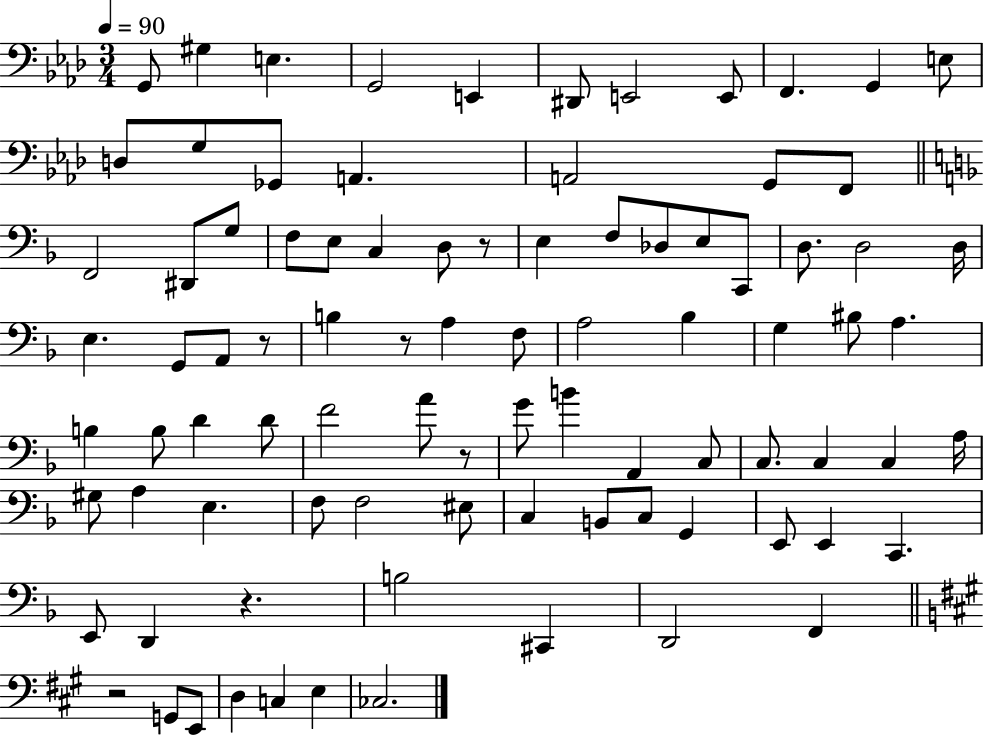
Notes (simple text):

G2/e G#3/q E3/q. G2/h E2/q D#2/e E2/h E2/e F2/q. G2/q E3/e D3/e G3/e Gb2/e A2/q. A2/h G2/e F2/e F2/h D#2/e G3/e F3/e E3/e C3/q D3/e R/e E3/q F3/e Db3/e E3/e C2/e D3/e. D3/h D3/s E3/q. G2/e A2/e R/e B3/q R/e A3/q F3/e A3/h Bb3/q G3/q B#3/e A3/q. B3/q B3/e D4/q D4/e F4/h A4/e R/e G4/e B4/q A2/q C3/e C3/e. C3/q C3/q A3/s G#3/e A3/q E3/q. F3/e F3/h E#3/e C3/q B2/e C3/e G2/q E2/e E2/q C2/q. E2/e D2/q R/q. B3/h C#2/q D2/h F2/q R/h G2/e E2/e D3/q C3/q E3/q Cb3/h.